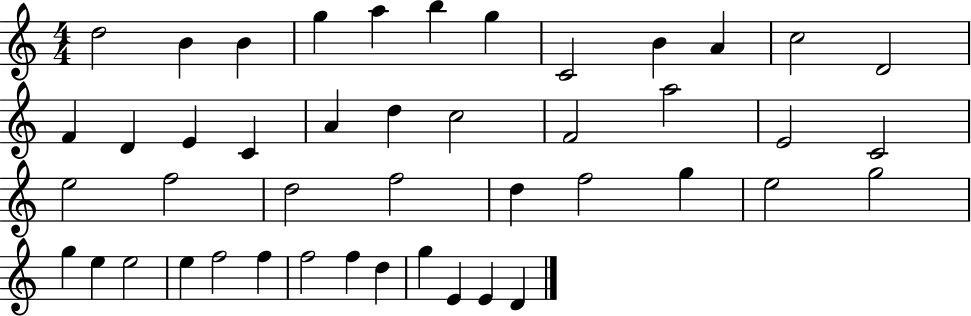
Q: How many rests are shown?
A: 0